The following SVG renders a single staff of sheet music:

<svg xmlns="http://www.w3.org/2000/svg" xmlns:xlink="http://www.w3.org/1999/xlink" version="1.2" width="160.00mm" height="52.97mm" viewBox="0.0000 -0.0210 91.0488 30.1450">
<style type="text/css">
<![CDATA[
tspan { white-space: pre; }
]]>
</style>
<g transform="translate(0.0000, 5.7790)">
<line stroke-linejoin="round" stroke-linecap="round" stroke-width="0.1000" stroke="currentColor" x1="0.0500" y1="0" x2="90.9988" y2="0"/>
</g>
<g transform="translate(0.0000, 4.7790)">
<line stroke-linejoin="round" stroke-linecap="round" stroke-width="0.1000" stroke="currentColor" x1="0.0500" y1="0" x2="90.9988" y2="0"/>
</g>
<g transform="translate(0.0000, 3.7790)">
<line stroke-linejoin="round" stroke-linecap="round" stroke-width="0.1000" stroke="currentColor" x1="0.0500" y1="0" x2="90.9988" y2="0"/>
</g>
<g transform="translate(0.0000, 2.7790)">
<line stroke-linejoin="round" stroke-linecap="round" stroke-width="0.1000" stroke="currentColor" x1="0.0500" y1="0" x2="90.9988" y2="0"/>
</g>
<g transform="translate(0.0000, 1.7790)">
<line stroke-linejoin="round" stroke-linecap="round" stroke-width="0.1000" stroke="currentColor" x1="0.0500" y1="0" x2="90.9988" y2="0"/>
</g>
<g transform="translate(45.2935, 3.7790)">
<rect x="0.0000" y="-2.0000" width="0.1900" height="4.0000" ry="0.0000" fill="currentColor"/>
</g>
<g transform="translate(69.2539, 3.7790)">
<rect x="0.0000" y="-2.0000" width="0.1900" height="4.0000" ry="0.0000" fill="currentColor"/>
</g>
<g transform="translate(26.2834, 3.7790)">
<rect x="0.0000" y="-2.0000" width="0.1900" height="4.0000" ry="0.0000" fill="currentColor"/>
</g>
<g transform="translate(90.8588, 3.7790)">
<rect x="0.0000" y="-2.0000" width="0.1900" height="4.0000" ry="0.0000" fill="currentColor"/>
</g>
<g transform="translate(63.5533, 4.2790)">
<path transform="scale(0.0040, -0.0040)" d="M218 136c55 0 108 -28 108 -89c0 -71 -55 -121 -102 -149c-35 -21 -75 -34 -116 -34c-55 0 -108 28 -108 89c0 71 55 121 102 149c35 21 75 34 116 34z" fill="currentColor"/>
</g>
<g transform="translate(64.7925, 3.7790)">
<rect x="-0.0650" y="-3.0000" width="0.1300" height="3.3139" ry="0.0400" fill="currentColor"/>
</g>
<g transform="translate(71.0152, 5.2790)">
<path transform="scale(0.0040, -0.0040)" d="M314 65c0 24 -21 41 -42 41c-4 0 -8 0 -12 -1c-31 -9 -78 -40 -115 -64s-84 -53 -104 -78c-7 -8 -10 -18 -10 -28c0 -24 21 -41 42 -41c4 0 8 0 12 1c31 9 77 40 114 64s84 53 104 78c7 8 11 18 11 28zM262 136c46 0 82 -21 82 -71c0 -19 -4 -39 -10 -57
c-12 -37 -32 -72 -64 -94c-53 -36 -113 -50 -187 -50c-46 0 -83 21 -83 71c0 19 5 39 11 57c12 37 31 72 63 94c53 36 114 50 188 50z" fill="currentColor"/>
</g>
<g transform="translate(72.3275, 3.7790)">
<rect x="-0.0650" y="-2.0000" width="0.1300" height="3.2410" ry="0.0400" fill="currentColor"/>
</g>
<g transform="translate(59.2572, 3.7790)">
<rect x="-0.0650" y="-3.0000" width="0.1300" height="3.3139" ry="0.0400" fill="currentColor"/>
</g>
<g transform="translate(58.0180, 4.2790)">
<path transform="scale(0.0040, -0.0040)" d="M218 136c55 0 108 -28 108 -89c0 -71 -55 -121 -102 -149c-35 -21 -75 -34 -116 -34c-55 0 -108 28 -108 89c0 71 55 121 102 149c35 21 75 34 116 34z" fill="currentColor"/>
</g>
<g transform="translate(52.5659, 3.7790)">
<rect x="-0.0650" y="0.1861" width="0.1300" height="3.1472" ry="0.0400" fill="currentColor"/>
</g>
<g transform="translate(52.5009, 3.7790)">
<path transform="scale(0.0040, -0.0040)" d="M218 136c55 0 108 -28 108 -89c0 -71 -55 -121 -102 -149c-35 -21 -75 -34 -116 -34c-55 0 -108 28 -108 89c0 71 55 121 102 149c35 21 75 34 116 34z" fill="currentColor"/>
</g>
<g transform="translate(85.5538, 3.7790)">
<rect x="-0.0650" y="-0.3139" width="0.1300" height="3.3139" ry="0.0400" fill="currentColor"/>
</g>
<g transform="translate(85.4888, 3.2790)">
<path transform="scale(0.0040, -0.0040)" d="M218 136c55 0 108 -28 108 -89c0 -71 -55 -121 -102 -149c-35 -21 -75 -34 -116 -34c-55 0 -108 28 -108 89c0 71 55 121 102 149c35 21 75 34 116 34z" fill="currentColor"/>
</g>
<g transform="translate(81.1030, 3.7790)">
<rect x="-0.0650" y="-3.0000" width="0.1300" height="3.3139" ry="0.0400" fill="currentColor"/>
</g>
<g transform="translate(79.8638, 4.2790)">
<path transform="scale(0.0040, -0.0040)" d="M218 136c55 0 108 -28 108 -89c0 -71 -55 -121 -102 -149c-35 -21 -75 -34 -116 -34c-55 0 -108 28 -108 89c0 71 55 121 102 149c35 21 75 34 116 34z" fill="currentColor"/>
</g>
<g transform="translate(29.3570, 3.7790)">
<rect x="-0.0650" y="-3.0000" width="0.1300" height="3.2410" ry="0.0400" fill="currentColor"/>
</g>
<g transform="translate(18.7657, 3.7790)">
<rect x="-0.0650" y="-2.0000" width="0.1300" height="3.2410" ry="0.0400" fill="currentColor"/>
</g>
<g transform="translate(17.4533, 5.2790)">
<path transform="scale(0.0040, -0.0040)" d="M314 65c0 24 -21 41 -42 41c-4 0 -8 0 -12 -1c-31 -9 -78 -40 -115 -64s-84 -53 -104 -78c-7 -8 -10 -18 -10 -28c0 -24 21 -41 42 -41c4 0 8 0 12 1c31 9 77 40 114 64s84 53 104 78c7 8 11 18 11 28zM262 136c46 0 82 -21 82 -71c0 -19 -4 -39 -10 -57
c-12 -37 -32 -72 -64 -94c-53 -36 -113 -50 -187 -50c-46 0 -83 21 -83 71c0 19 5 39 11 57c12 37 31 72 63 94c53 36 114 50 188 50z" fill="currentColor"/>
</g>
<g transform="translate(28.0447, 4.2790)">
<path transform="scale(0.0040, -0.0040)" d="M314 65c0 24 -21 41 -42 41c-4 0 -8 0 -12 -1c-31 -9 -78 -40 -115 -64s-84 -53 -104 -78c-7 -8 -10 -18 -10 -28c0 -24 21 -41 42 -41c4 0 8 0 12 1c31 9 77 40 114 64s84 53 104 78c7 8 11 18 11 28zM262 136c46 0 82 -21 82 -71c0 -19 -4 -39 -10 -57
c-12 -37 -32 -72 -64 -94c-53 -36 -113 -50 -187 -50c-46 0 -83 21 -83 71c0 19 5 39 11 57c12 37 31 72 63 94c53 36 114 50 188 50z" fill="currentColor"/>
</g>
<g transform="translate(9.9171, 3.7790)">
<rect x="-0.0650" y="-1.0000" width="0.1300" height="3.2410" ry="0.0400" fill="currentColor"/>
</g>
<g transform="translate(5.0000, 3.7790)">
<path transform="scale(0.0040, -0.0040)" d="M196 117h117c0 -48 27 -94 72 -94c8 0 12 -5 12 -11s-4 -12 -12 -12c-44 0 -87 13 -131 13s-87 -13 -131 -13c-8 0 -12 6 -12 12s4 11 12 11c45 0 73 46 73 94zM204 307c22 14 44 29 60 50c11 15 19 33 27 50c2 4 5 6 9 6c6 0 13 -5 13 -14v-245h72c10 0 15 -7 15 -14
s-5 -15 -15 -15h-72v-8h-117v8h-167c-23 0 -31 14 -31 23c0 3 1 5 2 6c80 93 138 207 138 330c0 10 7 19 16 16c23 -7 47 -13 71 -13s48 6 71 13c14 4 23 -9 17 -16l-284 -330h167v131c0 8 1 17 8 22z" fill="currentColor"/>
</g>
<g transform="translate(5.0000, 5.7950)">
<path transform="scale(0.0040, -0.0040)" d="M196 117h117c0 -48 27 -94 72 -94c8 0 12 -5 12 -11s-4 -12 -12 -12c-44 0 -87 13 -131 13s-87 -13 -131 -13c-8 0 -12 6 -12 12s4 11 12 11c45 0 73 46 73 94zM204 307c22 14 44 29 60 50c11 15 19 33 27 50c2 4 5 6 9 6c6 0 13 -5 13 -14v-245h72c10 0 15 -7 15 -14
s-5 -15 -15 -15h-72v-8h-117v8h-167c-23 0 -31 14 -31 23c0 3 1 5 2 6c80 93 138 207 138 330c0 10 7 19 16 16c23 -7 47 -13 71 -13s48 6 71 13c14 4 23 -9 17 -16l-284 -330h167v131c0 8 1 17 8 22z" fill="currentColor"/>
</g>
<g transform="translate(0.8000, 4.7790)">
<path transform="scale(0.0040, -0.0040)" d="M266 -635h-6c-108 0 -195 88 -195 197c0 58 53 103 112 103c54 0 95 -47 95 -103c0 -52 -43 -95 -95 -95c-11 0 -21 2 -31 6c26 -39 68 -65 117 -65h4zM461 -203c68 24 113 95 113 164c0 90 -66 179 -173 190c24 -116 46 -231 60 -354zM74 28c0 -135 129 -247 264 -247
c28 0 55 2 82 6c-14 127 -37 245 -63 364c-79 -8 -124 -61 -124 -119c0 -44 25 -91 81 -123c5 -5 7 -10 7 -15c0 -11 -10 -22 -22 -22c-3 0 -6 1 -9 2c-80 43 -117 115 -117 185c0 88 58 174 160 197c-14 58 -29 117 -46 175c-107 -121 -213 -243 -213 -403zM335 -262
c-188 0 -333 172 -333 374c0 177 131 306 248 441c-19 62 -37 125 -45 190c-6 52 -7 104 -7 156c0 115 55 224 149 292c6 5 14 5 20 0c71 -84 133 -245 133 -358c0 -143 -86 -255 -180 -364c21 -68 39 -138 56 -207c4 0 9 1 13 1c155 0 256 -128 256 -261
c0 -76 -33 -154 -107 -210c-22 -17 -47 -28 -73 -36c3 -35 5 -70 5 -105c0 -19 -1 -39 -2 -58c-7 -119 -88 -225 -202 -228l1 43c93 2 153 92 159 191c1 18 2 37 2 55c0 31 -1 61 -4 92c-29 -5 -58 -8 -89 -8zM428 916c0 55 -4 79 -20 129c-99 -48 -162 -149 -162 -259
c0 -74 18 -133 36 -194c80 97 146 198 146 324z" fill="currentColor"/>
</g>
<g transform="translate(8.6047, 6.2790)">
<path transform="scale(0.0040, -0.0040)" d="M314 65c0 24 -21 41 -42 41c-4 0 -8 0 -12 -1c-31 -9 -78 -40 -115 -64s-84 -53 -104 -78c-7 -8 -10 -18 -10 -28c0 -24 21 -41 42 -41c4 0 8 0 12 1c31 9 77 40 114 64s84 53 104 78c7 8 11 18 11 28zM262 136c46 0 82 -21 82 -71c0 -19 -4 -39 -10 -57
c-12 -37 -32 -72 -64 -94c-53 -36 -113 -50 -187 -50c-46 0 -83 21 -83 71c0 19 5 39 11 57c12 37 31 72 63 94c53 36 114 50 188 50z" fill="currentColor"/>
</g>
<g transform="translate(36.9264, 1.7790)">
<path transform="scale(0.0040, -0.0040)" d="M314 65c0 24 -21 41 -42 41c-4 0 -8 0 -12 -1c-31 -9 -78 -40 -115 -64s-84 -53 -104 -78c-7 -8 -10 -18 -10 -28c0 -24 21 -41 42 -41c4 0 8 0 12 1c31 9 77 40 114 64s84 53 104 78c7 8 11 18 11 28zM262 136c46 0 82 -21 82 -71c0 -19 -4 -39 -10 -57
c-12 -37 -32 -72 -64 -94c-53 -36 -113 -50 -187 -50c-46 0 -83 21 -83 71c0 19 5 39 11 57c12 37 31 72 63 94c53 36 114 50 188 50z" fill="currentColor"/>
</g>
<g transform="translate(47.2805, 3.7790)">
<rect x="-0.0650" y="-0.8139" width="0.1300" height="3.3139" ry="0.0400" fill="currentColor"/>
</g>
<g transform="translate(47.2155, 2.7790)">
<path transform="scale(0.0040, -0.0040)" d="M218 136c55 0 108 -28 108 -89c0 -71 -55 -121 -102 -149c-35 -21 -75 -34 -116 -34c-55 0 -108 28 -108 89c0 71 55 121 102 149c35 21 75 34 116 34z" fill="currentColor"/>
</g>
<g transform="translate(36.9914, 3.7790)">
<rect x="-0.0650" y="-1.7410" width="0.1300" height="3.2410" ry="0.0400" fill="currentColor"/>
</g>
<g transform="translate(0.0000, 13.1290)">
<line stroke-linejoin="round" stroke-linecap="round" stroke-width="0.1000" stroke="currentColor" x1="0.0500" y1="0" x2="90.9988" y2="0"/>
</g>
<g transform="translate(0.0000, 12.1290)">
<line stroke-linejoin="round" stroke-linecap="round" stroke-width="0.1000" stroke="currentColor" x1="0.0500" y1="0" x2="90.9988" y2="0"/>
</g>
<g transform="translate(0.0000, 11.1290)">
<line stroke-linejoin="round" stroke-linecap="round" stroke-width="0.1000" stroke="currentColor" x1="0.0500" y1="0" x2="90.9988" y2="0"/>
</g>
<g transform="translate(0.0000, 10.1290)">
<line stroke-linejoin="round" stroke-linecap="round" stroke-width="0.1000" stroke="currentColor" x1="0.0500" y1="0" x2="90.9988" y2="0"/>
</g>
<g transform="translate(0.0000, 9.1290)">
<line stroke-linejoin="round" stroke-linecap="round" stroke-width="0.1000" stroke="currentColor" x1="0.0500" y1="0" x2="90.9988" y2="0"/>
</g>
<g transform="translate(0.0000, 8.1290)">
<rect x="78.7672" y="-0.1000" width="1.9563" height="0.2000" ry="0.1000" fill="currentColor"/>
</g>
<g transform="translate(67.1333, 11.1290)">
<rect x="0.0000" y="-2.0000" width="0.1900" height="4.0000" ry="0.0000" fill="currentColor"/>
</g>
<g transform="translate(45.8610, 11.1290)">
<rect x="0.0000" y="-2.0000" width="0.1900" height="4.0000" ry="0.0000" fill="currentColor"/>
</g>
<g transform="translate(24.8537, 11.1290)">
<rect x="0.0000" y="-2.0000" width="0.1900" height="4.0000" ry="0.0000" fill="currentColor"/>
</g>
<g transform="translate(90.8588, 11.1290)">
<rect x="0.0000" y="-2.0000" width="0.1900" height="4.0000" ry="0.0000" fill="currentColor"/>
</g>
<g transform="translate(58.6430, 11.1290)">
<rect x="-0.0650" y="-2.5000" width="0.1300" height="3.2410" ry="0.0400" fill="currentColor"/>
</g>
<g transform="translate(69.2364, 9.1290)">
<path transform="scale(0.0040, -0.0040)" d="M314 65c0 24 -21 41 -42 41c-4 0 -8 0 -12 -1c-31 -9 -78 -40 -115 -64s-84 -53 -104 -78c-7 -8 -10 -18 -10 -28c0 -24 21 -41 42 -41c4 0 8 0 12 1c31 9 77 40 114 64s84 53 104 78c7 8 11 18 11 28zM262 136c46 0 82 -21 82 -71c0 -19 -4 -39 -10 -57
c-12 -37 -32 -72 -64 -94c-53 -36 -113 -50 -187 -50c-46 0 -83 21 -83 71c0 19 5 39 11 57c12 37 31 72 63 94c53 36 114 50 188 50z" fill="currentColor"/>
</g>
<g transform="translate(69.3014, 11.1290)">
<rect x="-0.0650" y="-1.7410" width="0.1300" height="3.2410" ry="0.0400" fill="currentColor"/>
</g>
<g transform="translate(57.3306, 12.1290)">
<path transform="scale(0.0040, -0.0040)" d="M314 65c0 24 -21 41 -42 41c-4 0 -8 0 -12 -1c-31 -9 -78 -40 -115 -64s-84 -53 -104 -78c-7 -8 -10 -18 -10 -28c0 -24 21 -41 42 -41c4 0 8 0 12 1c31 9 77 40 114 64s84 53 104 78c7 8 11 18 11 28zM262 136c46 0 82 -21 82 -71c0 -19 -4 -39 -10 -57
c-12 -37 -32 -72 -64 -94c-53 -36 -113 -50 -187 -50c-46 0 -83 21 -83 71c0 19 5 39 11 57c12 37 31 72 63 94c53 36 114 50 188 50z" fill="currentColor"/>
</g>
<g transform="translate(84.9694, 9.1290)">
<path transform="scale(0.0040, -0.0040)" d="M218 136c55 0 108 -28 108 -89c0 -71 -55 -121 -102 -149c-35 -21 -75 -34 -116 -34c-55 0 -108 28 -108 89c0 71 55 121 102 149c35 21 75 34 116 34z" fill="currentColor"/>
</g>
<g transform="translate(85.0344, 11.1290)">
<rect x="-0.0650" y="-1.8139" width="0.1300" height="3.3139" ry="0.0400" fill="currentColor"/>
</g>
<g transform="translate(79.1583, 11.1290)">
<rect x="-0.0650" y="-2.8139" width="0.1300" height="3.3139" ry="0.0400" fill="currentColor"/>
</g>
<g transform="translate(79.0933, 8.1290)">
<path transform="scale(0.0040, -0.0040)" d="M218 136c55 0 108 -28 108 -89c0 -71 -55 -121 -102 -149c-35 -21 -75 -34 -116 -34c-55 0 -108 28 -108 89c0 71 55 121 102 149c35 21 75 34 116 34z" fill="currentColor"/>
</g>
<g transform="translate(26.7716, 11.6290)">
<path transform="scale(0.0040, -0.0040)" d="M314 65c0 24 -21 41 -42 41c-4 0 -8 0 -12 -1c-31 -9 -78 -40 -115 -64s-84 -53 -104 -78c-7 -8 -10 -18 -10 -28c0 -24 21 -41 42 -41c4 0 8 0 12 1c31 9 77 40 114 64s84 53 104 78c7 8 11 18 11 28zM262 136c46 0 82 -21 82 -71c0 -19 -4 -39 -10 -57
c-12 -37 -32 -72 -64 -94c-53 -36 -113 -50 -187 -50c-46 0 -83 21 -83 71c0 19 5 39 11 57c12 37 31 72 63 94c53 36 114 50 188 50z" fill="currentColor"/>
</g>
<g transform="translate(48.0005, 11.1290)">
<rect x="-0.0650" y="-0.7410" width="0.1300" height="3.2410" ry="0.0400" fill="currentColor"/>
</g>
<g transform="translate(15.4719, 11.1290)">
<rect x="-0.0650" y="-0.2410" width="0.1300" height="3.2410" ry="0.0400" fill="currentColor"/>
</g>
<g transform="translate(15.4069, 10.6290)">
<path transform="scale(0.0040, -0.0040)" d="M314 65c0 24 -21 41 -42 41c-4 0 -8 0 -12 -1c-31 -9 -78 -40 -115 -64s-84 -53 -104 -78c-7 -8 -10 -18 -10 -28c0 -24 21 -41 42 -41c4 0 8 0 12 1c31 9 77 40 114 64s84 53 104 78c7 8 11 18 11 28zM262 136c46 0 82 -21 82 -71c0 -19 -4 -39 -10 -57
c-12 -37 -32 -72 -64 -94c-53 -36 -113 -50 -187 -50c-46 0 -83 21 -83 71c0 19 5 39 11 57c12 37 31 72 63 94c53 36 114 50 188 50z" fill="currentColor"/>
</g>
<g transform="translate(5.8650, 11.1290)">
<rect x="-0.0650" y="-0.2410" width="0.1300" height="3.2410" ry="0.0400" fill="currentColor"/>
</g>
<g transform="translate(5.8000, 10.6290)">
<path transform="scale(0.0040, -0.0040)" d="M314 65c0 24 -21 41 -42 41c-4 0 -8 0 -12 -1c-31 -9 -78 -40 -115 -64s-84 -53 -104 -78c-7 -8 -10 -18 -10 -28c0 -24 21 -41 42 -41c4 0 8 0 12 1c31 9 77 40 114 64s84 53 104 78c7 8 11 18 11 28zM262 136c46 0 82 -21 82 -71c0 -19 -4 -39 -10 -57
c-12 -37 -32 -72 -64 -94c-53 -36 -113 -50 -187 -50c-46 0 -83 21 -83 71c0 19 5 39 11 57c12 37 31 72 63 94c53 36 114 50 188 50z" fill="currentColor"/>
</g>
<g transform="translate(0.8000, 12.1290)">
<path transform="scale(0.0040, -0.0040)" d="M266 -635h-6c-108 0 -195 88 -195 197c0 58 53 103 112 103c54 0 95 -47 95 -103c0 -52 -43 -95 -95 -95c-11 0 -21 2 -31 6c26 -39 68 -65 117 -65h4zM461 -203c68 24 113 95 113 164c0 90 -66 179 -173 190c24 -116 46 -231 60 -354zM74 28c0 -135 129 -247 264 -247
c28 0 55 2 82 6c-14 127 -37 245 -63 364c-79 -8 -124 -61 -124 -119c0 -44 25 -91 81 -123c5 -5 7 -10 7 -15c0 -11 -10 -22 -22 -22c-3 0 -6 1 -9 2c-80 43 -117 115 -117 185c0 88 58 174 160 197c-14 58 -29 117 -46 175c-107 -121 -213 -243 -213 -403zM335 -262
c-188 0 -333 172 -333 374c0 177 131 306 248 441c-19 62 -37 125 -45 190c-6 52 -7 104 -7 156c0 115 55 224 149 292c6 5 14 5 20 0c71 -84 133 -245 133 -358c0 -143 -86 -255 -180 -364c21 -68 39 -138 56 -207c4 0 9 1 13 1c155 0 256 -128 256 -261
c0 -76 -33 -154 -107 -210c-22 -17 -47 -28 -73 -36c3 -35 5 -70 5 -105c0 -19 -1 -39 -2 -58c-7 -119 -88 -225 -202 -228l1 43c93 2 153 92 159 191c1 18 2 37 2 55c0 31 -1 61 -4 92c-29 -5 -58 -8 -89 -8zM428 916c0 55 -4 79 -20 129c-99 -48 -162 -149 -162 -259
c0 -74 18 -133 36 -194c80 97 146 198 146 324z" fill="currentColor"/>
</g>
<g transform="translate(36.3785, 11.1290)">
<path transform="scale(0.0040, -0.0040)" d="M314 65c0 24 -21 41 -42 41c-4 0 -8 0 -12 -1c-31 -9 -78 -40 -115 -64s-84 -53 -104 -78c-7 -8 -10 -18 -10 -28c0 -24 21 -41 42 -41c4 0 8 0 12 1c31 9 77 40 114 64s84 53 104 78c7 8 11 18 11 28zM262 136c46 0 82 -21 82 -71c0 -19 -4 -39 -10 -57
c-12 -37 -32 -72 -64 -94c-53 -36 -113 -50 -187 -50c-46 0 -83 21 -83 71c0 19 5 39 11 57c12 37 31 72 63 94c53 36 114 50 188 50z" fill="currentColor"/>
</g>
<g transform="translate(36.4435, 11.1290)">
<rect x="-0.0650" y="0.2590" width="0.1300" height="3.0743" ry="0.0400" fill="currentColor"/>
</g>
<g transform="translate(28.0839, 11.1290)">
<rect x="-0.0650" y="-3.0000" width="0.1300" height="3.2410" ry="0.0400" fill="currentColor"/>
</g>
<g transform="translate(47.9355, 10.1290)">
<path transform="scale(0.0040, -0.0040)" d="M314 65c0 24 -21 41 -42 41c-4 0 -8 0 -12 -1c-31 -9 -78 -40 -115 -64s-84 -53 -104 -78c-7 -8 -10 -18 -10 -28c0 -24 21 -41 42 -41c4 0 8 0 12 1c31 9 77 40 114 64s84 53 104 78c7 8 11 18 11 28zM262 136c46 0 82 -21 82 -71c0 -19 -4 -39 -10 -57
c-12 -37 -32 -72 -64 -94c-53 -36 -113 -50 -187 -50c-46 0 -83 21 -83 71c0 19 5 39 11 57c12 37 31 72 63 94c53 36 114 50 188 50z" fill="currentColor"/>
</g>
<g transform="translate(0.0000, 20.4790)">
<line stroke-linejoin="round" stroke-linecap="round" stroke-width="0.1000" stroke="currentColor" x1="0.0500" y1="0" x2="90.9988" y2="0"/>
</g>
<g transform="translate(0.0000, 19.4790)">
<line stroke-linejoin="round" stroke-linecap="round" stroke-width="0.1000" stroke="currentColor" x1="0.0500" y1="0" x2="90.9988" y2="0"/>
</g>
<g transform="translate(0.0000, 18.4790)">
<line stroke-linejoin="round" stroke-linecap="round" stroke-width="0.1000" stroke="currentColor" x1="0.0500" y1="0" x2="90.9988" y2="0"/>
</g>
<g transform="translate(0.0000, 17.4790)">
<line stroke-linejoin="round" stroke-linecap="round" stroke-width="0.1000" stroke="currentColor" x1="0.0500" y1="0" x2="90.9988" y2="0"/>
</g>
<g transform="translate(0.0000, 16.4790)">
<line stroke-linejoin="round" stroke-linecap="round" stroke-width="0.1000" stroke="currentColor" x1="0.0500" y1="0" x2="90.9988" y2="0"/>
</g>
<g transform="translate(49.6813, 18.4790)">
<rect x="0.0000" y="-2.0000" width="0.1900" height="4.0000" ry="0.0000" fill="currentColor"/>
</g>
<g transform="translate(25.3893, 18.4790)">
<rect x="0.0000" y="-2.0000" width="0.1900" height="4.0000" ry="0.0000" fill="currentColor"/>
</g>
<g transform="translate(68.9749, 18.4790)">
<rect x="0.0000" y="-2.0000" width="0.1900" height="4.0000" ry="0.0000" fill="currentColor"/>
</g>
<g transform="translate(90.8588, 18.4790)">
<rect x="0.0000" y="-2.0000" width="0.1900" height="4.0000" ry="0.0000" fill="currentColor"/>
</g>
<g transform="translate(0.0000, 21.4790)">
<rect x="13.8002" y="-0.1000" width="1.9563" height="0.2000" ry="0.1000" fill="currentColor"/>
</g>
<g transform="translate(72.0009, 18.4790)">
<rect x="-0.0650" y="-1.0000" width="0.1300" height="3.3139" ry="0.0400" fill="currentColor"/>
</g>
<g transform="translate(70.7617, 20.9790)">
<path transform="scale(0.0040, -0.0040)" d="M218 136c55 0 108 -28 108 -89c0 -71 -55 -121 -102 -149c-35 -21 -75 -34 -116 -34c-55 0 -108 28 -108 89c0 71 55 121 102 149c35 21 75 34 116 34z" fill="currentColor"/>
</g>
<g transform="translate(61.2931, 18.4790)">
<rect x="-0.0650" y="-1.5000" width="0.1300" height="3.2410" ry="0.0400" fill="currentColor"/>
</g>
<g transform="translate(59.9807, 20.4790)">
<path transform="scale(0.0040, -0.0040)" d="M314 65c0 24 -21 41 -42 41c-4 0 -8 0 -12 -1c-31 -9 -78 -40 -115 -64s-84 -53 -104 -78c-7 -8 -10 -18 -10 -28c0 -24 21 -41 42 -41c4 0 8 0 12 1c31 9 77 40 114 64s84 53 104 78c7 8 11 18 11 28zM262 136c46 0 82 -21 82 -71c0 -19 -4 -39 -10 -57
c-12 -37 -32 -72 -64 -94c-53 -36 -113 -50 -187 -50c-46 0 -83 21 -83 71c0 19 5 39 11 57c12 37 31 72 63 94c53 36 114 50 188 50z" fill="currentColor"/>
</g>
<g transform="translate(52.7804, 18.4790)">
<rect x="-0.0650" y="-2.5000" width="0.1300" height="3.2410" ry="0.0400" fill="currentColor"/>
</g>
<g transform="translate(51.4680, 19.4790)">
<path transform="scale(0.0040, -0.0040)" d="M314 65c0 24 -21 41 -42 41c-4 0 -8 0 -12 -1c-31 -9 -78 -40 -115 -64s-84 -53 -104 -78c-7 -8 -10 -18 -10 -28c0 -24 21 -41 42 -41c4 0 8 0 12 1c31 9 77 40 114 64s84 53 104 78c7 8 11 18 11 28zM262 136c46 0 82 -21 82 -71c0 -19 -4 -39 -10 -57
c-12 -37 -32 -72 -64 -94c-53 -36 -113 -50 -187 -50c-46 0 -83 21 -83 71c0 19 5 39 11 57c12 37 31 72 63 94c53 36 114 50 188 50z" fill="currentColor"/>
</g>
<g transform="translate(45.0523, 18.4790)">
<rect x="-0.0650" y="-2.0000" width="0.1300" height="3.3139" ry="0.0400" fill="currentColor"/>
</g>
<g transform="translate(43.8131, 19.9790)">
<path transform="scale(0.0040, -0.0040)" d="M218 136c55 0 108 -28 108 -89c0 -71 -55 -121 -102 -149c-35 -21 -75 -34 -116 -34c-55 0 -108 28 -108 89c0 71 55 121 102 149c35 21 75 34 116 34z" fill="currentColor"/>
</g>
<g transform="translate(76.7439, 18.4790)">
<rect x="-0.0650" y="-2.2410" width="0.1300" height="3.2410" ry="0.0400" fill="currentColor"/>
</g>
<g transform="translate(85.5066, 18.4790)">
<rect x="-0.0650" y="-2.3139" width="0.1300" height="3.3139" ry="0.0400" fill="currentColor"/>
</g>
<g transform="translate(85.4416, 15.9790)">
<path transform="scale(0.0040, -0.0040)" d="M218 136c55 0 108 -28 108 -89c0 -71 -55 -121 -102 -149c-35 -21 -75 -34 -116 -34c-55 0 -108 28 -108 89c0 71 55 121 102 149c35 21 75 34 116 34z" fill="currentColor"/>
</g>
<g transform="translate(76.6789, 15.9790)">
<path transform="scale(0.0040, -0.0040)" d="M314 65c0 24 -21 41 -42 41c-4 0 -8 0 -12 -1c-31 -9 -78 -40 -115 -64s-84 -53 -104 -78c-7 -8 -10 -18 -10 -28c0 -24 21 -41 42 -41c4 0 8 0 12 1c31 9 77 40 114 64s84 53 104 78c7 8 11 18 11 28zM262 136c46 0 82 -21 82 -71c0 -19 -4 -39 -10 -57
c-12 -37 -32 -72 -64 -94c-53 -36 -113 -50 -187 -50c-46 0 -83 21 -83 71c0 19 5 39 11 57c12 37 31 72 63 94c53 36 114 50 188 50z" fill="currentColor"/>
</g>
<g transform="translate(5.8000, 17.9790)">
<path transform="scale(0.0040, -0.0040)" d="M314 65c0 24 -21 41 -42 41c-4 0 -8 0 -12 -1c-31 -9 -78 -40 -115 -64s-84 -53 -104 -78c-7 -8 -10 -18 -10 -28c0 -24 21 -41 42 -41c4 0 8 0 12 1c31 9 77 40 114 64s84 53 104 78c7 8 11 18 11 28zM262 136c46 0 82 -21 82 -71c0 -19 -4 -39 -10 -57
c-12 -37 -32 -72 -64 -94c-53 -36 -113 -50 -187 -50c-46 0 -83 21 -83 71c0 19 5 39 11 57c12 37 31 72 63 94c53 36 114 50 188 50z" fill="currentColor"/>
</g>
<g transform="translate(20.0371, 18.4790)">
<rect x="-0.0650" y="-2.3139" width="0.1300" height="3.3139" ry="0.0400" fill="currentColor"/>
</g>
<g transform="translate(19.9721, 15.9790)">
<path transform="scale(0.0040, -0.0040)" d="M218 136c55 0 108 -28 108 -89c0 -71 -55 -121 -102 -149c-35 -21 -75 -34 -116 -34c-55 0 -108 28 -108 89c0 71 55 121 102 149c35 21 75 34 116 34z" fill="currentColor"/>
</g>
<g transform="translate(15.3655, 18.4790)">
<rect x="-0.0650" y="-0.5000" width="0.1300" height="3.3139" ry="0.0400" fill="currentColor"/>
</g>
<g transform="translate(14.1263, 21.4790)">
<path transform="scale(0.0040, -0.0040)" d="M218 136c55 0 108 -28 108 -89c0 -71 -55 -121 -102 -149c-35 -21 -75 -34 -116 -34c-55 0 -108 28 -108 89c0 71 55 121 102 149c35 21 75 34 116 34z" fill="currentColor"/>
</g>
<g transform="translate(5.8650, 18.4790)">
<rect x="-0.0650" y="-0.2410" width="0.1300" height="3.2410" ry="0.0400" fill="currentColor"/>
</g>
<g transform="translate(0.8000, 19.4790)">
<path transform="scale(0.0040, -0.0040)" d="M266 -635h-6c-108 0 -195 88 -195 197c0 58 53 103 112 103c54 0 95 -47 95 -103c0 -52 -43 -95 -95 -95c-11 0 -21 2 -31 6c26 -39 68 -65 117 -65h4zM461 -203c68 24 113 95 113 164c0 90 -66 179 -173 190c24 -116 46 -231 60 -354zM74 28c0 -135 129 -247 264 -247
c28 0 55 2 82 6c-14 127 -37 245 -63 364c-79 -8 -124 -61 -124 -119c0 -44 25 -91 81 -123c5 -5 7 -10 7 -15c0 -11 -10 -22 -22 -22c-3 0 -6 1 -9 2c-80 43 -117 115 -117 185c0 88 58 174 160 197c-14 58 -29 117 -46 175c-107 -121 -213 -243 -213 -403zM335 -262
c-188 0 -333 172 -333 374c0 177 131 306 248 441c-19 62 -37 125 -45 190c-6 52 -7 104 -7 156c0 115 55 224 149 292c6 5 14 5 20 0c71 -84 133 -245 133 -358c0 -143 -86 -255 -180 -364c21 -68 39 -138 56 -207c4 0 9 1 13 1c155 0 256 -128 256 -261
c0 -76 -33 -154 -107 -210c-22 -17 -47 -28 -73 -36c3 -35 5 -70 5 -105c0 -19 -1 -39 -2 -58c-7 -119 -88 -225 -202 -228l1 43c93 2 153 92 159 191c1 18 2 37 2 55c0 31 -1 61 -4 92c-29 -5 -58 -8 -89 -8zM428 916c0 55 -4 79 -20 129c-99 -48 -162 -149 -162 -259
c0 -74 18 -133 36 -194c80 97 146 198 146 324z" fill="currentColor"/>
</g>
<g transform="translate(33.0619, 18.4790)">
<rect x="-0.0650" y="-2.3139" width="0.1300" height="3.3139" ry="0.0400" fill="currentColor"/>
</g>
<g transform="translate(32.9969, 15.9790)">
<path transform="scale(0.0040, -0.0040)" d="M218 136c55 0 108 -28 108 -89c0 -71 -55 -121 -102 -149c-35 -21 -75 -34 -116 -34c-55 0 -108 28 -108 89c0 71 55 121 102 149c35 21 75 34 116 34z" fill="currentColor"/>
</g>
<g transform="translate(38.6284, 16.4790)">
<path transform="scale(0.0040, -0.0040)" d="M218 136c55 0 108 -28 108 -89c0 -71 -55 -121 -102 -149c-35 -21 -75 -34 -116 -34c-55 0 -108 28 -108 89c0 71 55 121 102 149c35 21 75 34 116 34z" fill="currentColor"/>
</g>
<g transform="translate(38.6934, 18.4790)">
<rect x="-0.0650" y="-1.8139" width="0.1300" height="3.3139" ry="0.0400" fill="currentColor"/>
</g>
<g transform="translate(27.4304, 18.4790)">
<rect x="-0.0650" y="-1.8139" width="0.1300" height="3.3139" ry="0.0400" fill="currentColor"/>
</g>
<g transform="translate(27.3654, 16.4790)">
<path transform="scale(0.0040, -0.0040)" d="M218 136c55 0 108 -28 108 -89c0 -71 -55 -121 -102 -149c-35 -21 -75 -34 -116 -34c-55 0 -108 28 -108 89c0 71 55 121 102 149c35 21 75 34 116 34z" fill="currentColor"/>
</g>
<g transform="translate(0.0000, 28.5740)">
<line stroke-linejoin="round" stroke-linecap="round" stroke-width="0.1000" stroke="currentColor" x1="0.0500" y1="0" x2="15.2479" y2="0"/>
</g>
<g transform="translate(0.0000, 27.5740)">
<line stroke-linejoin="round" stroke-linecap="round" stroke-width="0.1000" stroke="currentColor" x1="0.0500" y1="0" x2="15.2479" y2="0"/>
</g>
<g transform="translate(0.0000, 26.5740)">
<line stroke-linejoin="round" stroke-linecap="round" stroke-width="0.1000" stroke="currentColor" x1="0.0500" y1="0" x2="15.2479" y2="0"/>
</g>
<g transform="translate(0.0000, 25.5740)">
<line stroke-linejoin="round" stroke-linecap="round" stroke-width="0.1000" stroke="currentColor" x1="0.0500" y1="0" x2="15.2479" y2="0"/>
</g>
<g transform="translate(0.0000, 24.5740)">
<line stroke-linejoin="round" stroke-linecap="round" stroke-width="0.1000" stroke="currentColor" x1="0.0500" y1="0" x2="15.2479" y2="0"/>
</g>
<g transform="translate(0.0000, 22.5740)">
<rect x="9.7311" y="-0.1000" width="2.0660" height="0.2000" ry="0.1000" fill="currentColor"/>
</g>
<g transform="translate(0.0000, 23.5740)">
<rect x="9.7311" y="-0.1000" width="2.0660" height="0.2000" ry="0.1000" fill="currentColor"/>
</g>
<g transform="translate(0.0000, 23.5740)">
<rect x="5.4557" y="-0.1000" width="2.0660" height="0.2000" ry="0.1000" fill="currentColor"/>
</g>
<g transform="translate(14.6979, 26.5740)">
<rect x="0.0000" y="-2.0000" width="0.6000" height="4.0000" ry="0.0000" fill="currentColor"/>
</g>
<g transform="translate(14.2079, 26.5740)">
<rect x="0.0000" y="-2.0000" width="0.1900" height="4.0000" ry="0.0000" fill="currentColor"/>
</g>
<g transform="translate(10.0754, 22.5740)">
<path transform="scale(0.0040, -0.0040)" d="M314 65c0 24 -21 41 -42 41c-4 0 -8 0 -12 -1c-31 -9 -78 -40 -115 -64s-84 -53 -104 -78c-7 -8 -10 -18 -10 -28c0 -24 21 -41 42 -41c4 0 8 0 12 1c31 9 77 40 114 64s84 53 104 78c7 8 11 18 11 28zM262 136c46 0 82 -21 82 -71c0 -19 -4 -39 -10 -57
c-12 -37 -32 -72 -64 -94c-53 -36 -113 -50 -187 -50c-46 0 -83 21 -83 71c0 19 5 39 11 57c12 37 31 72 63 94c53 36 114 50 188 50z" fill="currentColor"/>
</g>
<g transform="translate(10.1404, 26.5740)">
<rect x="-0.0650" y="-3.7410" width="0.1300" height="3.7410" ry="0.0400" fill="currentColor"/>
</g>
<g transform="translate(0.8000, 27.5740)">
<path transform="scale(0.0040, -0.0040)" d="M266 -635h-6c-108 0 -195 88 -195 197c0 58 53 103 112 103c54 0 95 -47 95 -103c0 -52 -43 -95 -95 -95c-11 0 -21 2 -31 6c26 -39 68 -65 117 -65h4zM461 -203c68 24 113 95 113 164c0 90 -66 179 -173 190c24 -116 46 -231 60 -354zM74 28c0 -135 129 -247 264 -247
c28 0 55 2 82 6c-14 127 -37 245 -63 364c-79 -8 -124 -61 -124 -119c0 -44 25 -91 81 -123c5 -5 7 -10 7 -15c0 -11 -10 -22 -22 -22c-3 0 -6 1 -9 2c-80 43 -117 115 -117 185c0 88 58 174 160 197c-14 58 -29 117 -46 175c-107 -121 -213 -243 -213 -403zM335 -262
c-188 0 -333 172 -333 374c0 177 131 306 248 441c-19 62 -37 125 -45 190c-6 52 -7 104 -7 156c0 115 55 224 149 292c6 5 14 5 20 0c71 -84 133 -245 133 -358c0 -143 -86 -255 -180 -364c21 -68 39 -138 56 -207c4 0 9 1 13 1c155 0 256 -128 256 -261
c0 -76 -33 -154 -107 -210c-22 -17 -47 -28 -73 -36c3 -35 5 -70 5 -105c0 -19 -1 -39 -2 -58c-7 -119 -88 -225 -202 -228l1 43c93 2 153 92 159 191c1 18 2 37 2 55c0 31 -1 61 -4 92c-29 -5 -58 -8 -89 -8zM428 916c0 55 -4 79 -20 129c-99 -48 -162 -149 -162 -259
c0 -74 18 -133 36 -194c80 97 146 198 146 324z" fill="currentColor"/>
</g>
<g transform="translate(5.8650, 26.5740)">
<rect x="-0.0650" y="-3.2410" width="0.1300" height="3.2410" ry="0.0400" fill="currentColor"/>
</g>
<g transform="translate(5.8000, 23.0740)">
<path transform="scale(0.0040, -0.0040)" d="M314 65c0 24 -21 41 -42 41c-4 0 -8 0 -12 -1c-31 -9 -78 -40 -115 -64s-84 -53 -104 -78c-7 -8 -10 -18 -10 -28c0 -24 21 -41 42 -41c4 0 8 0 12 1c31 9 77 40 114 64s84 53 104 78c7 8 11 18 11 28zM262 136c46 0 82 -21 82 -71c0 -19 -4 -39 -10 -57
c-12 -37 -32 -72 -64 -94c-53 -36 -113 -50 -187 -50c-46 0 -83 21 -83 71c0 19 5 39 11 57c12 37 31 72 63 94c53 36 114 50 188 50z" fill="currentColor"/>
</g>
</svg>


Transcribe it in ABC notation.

X:1
T:
M:4/4
L:1/8
K:C
D4 F4 | A4 f4 | d2 B2 A2 A2 | F4 A2 c2 |
c4 c4 | A4 B4 | d4 G4 | f4 a2 f2 |
c4 C2 g2 | f2 g2 f2 F2 | G4 E4 | D2 g4 g2 |
b4 c'4 |]